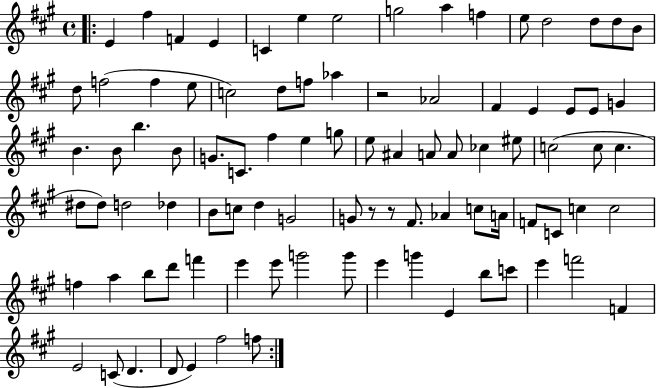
X:1
T:
M:C
L:1/8
K:A
|: E2 f2 =F2 E2 | =C2 e2 e4 | =g4 a2 =f2 | e d4 d d B |
d (=f4 =f2 e | =c4) d =f _a2 | z4 _A4 | F2 E2 E E =G2 |
B3 B b3 B | =G3/2 =C3/2 f2 e2 =g | e ^A2 =A =A _c2 ^e | (=c4 =c =c3 |
^d ^d) =d4 _d2 | B =c d2 =G4 | =G z z F3/2 _A2 =c =A/2 | =F =C =c2 =c4 |
=f2 a2 b d' =f'2 | e'2 e' =g'4 =g' | e'2 =g'2 E2 b =c' | e'2 =f'4 =F2 |
E4 (=C D3 | D E2) f4 =f :|